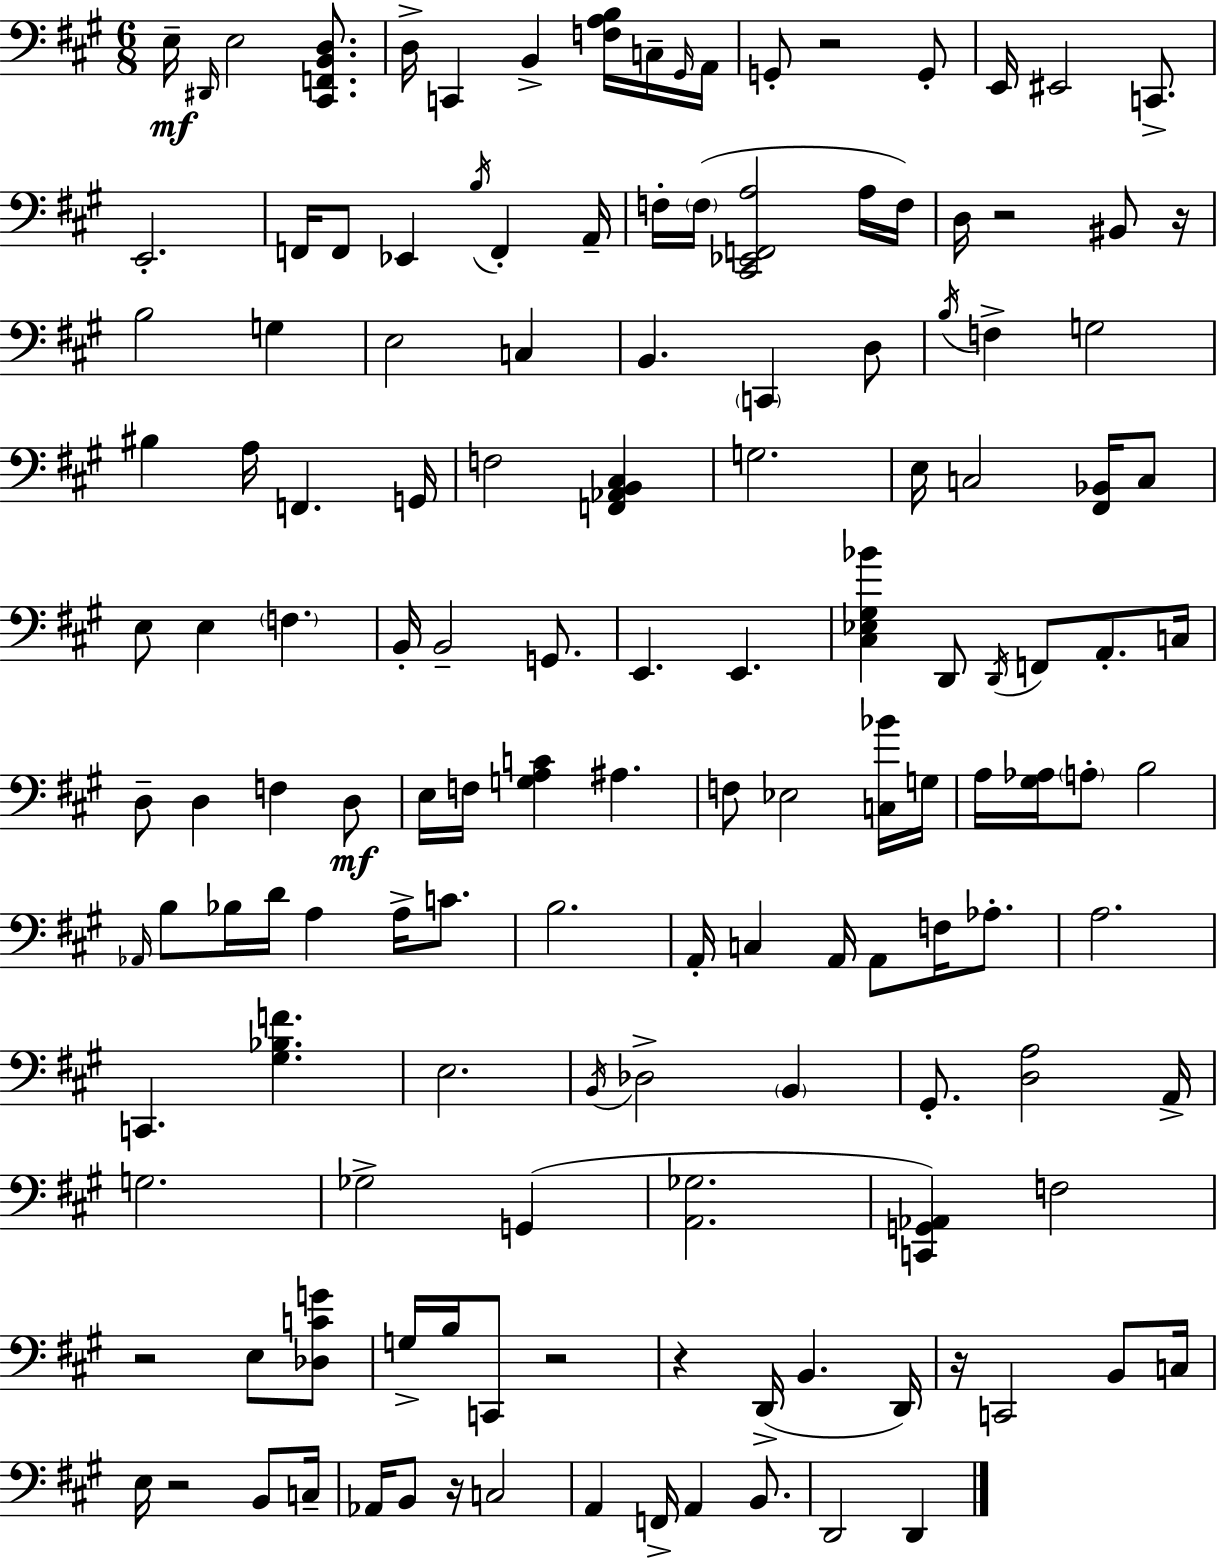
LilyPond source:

{
  \clef bass
  \numericTimeSignature
  \time 6/8
  \key a \major
  e16--\mf \grace { dis,16 } e2 <cis, f, b, d>8. | d16-> c,4 b,4-> <f a b>16 c16-- \grace { gis,16 } a,16 | g,8-. r2 g,8-. | e,16 eis,2 c,8.-> | \break e,2.-. | f,16 f,8 ees,4 \acciaccatura { b16 } f,4-. a,16-- | f16-. \parenthesize f16( <cis, ees, f, a>2 a16 f16) | d16 r2 bis,8 r16 | \break b2 g4 | e2 c4 | b,4. \parenthesize c,4 d8 | \acciaccatura { b16 } f4-> g2 | \break bis4 a16 f,4. g,16 | f2 <f, aes, b, cis>4 | g2. | e16 c2 <fis, bes,>16 c8 | \break e8 e4 \parenthesize f4. | b,16-. b,2-- g,8. | e,4. e,4. | <cis ees gis bes'>4 d,8 \acciaccatura { d,16 } f,8 a,8.-. c16 | \break d8-- d4 f4 d8\mf | e16 f16 <g a c'>4 ais4. | f8 ees2 <c bes'>16 g16 | a16 <gis aes>16 \parenthesize a8-. b2 | \break \grace { aes,16 } b8 bes16 d'16 a4 a16-> c'8. | b2. | a,16-. c4 a,16 a,8 f16 aes8.-. | a2. | \break c,4. <gis bes f'>4. | e2. | \acciaccatura { b,16 } des2-> \parenthesize b,4 | gis,8.-. <d a>2 a,16-> | \break g2. | ges2-> g,4( | <a, ges>2. | <c, g, aes,>4) f2 | \break r2 e8 <des c' g'>8 | g16-> b16 c,8 r2 | r4 d,16->( b,4. d,16) | r16 c,2 b,8 c16 | \break e16 r2 b,8 c16-- | aes,16 b,8 r16 c2 | a,4 f,16-> a,4 b,8. | d,2 d,4 | \break \bar "|."
}